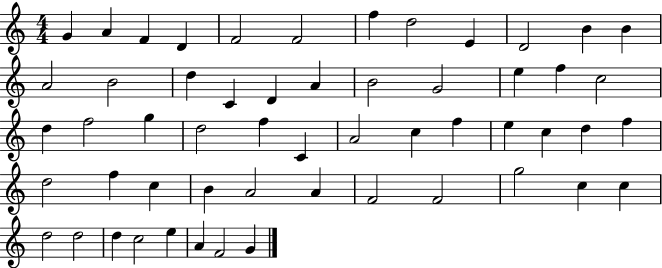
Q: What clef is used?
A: treble